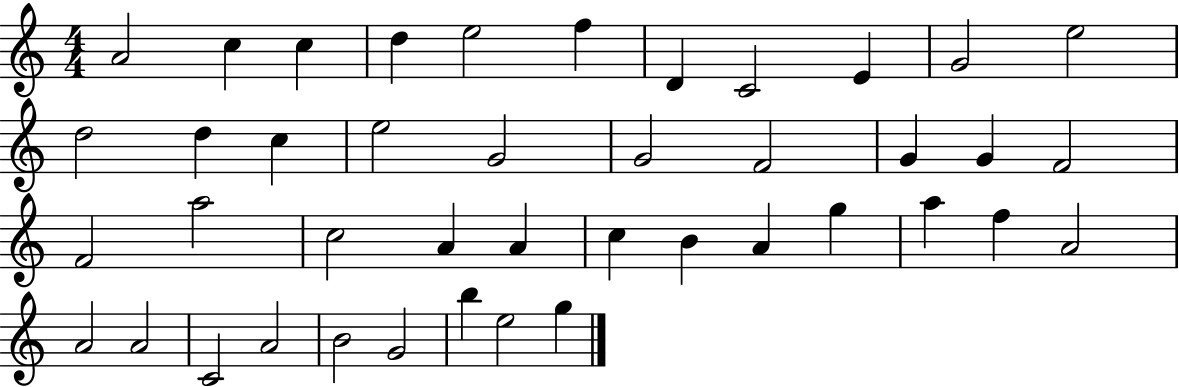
A4/h C5/q C5/q D5/q E5/h F5/q D4/q C4/h E4/q G4/h E5/h D5/h D5/q C5/q E5/h G4/h G4/h F4/h G4/q G4/q F4/h F4/h A5/h C5/h A4/q A4/q C5/q B4/q A4/q G5/q A5/q F5/q A4/h A4/h A4/h C4/h A4/h B4/h G4/h B5/q E5/h G5/q